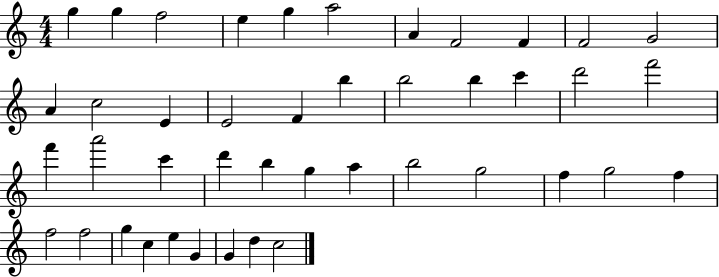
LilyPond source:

{
  \clef treble
  \numericTimeSignature
  \time 4/4
  \key c \major
  g''4 g''4 f''2 | e''4 g''4 a''2 | a'4 f'2 f'4 | f'2 g'2 | \break a'4 c''2 e'4 | e'2 f'4 b''4 | b''2 b''4 c'''4 | d'''2 f'''2 | \break f'''4 a'''2 c'''4 | d'''4 b''4 g''4 a''4 | b''2 g''2 | f''4 g''2 f''4 | \break f''2 f''2 | g''4 c''4 e''4 g'4 | g'4 d''4 c''2 | \bar "|."
}